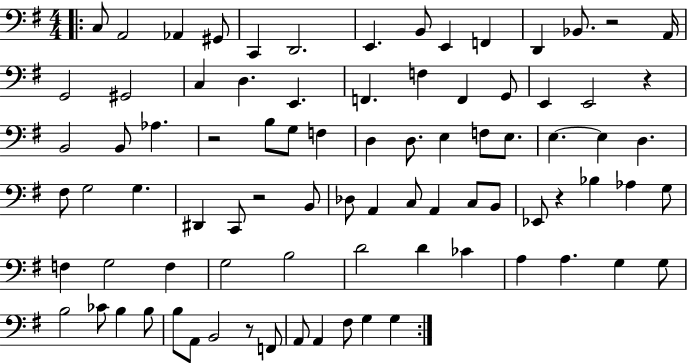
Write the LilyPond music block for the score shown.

{
  \clef bass
  \numericTimeSignature
  \time 4/4
  \key g \major
  \repeat volta 2 { \bar ".|:" c8 a,2 aes,4 gis,8 | c,4 d,2. | e,4. b,8 e,4 f,4 | d,4 bes,8. r2 a,16 | \break g,2 gis,2 | c4 d4. e,4. | f,4. f4 f,4 g,8 | e,4 e,2 r4 | \break b,2 b,8 aes4. | r2 b8 g8 f4 | d4 d8. e4 f8 e8. | e4.~ e4 d4. | \break fis8 g2 g4. | dis,4 c,8 r2 b,8 | des8 a,4 c8 a,4 c8 b,8 | ees,8 r4 bes4 aes4 g8 | \break f4 g2 f4 | g2 b2 | d'2 d'4 ces'4 | a4 a4. g4 g8 | \break b2 ces'8 b4 b8 | b8 a,8 b,2 r8 f,8 | a,8 a,4 fis8 g4 g4 | }
}